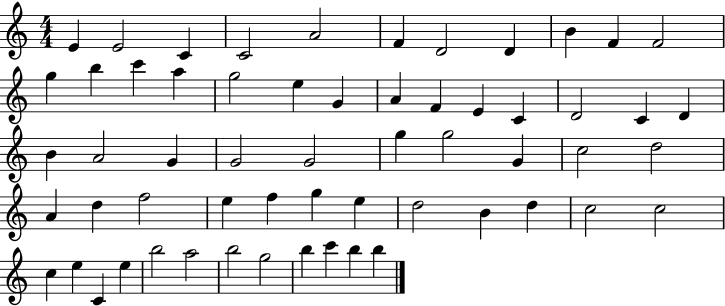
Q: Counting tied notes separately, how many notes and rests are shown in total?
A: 59